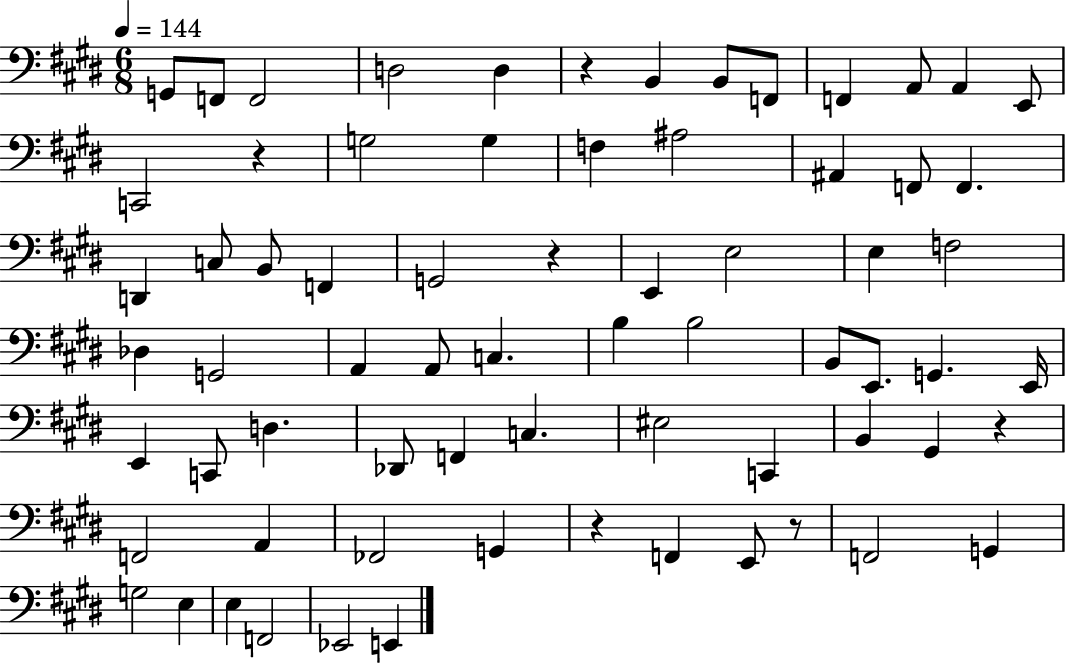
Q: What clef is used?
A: bass